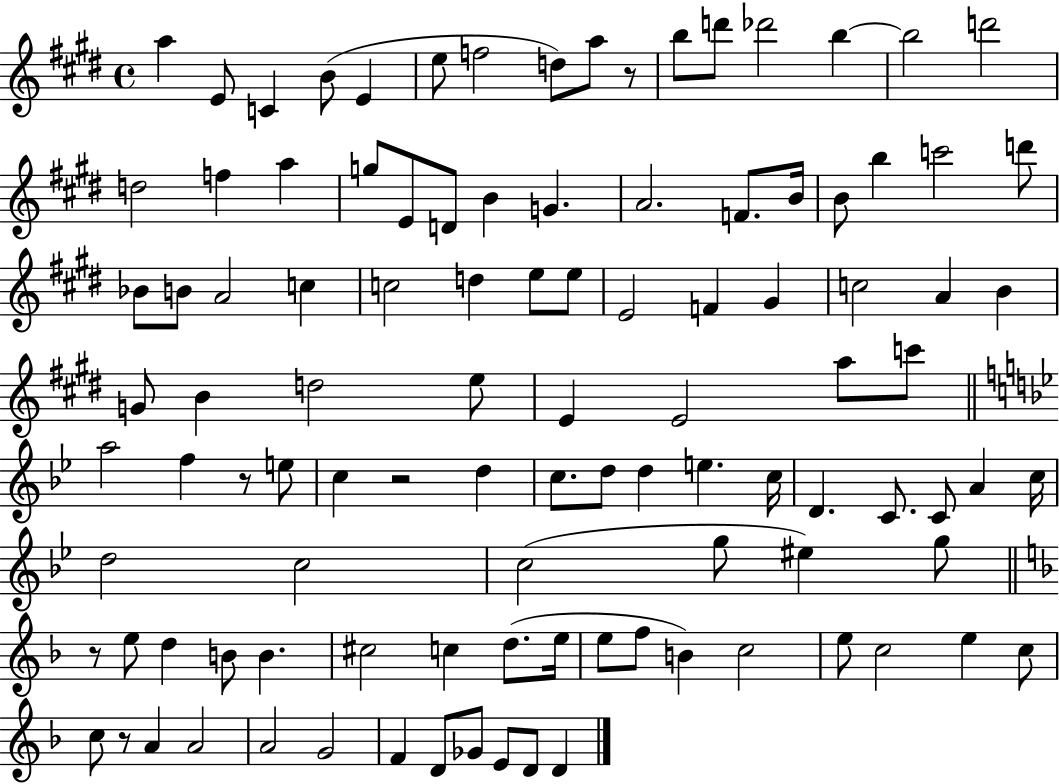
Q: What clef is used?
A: treble